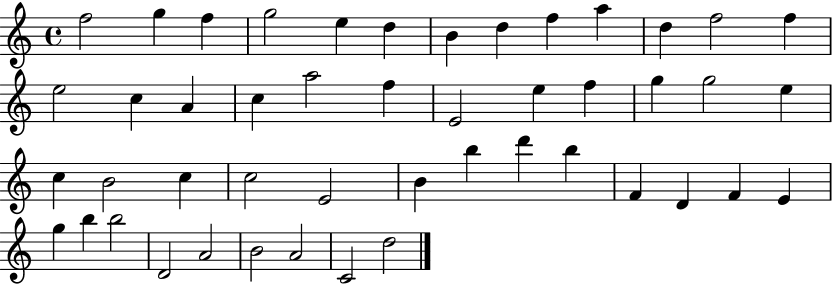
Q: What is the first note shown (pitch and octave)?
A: F5